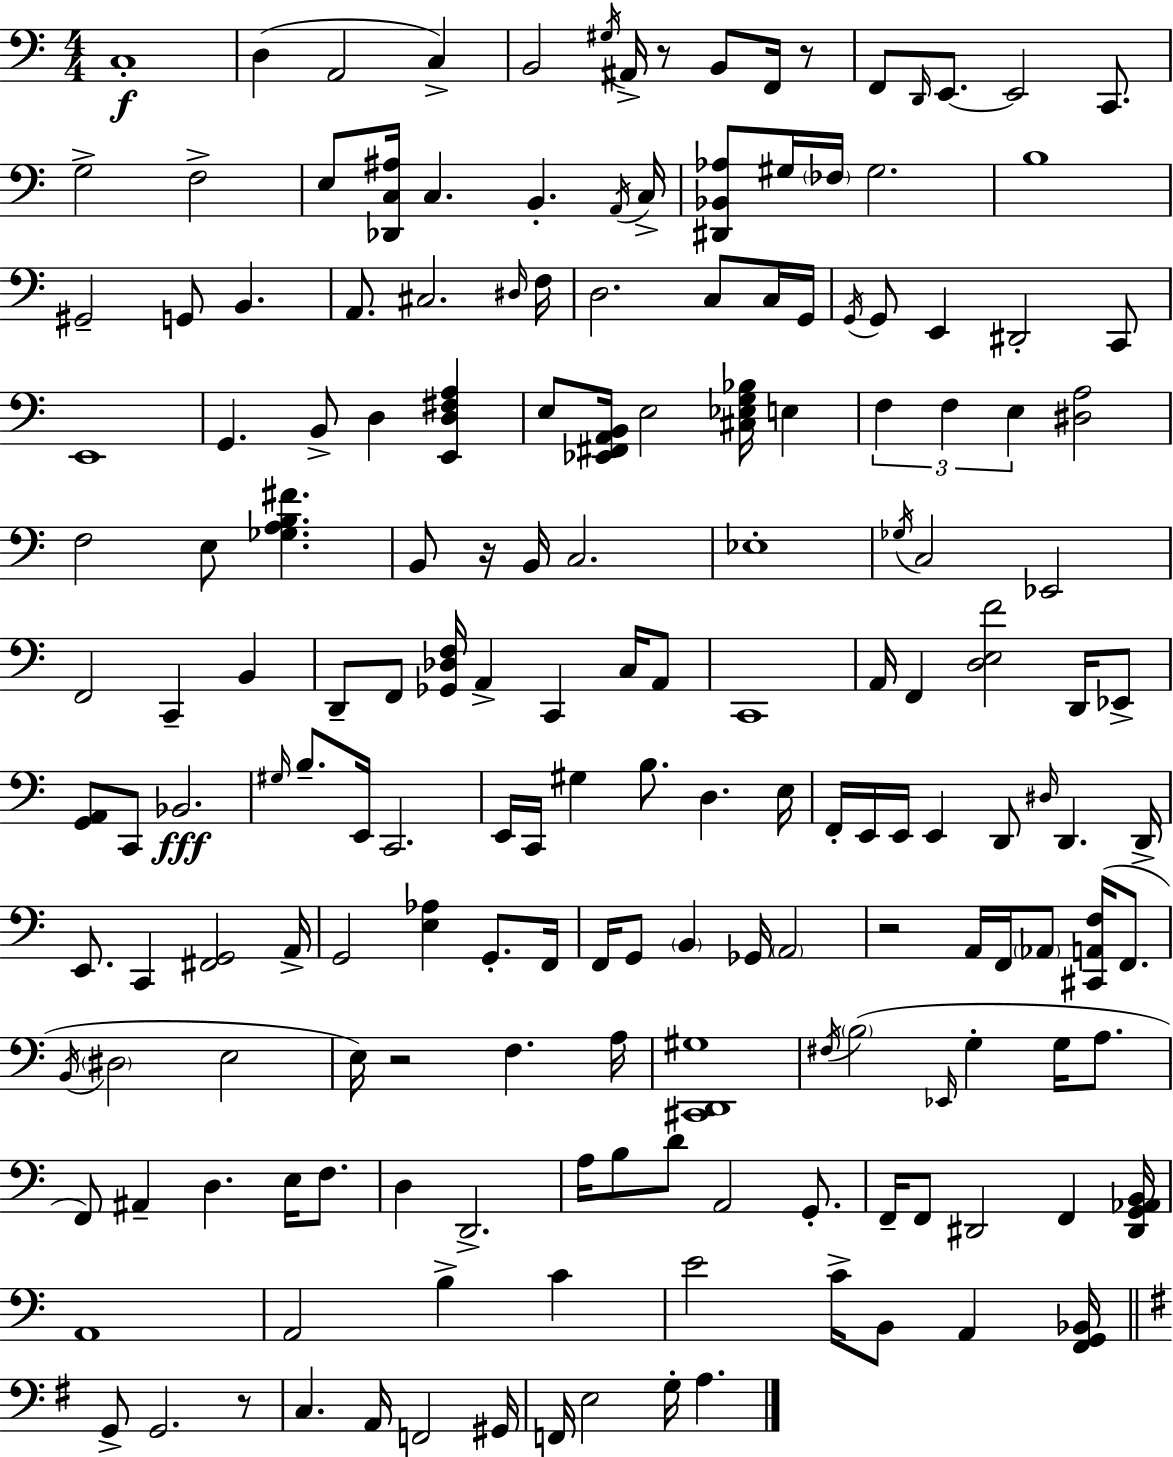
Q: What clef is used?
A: bass